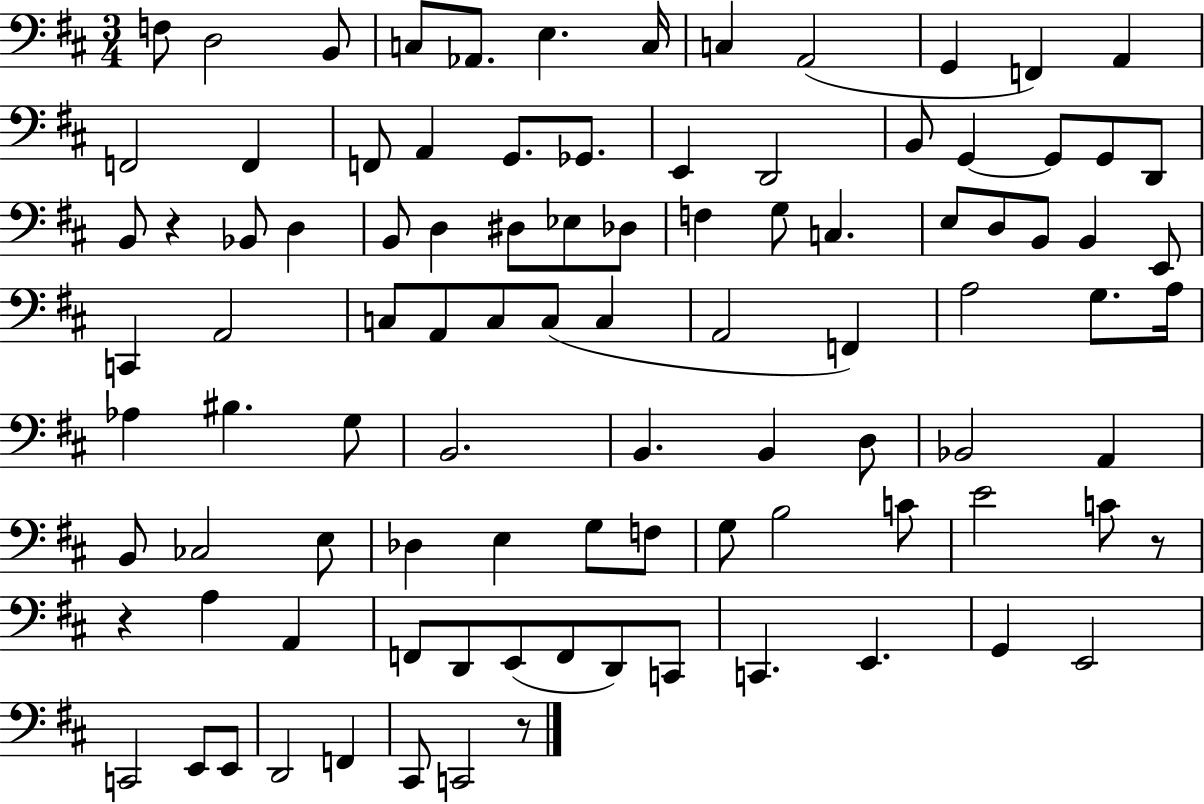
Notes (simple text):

F3/e D3/h B2/e C3/e Ab2/e. E3/q. C3/s C3/q A2/h G2/q F2/q A2/q F2/h F2/q F2/e A2/q G2/e. Gb2/e. E2/q D2/h B2/e G2/q G2/e G2/e D2/e B2/e R/q Bb2/e D3/q B2/e D3/q D#3/e Eb3/e Db3/e F3/q G3/e C3/q. E3/e D3/e B2/e B2/q E2/e C2/q A2/h C3/e A2/e C3/e C3/e C3/q A2/h F2/q A3/h G3/e. A3/s Ab3/q B#3/q. G3/e B2/h. B2/q. B2/q D3/e Bb2/h A2/q B2/e Cb3/h E3/e Db3/q E3/q G3/e F3/e G3/e B3/h C4/e E4/h C4/e R/e R/q A3/q A2/q F2/e D2/e E2/e F2/e D2/e C2/e C2/q. E2/q. G2/q E2/h C2/h E2/e E2/e D2/h F2/q C#2/e C2/h R/e